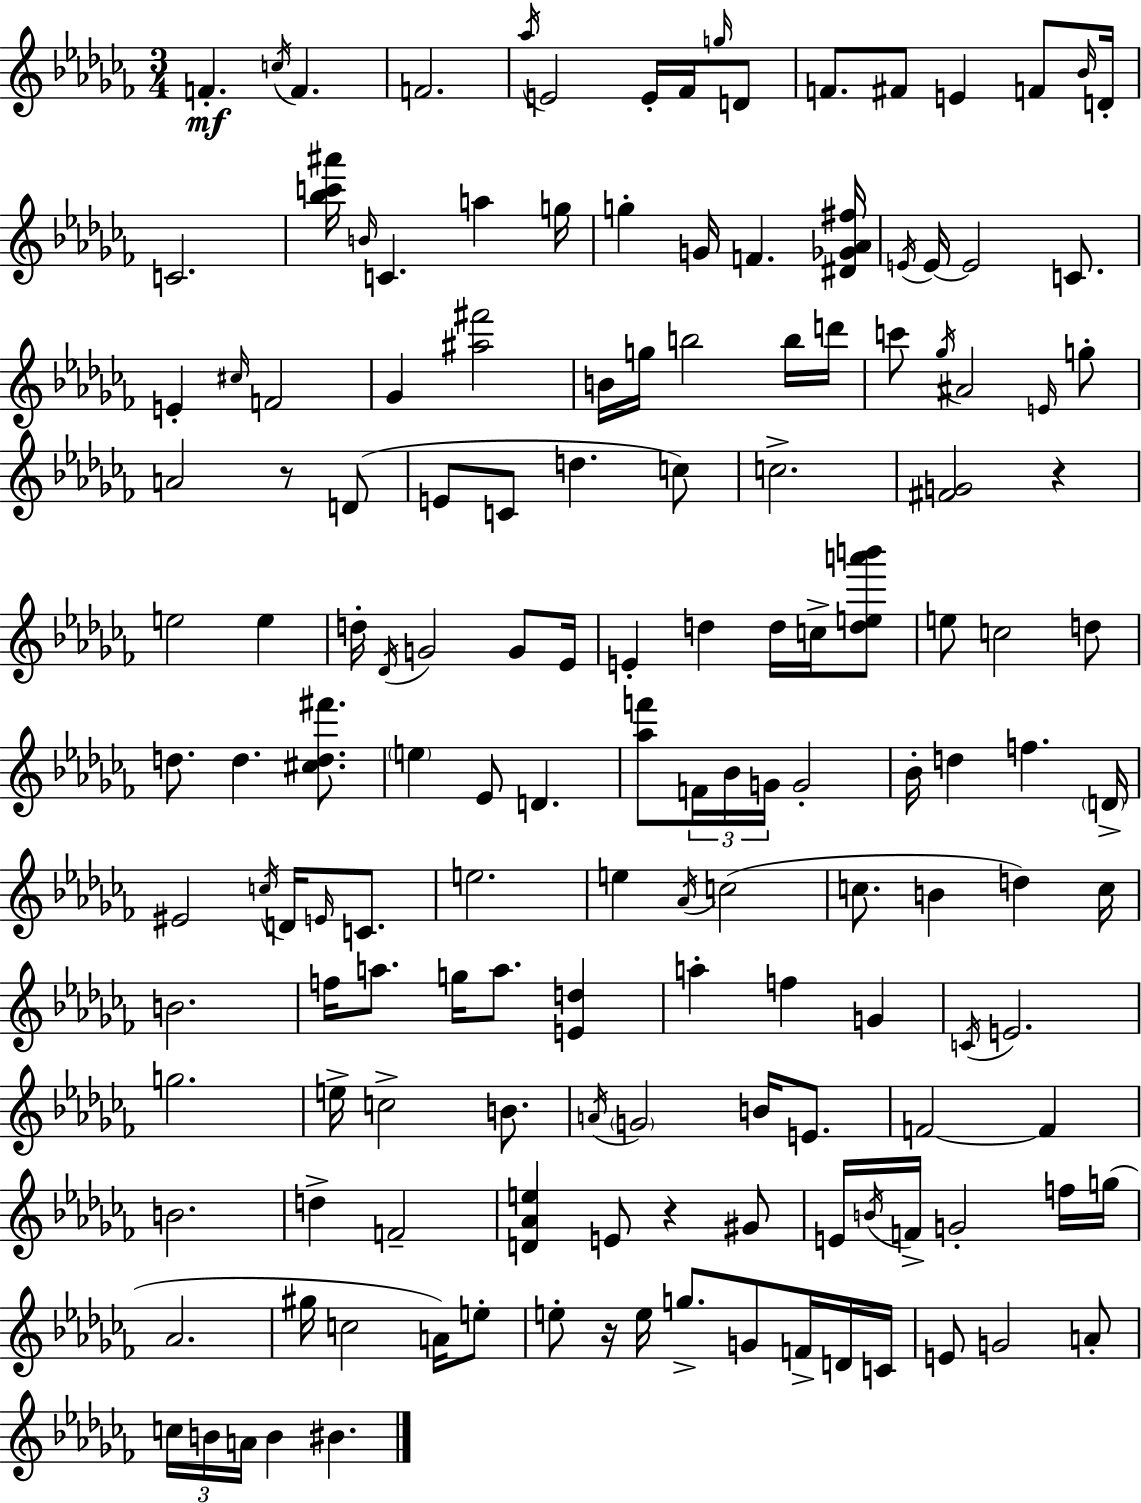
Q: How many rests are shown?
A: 4